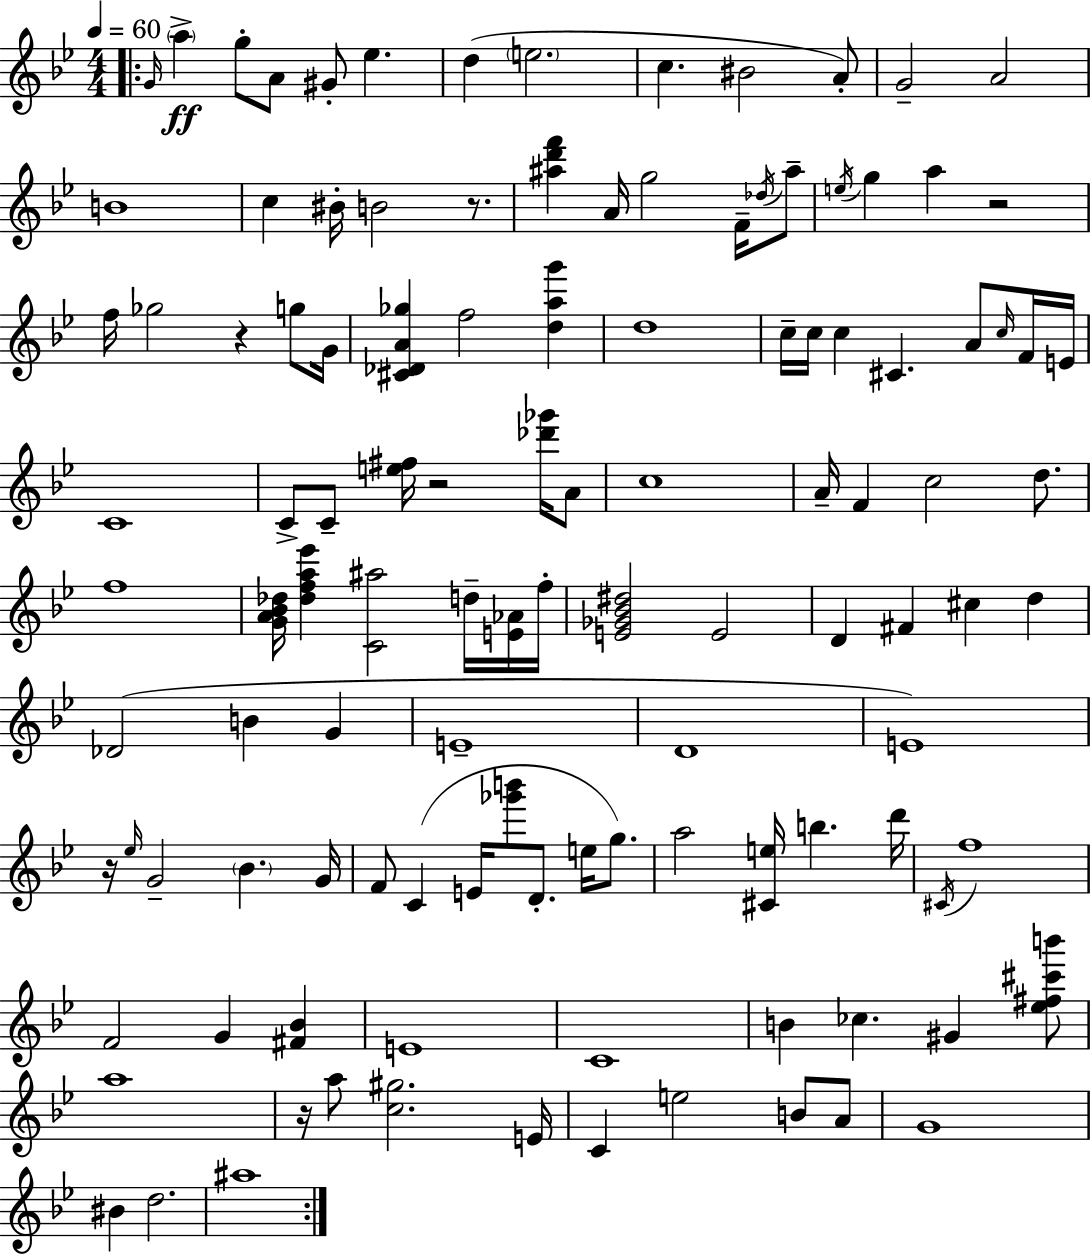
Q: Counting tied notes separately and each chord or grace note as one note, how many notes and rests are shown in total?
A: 116